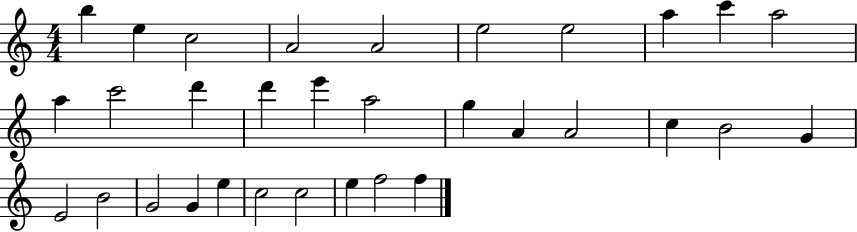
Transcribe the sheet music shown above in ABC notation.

X:1
T:
M:4/4
L:1/8
K:C
b2 e2 c4 | A4 A4 | e4 e4 | a2 c'2 a4 |
a2 c'4 d'2 | d'2 e'2 a4 | g2 A2 A4 | c2 B4 G2 |
E4 B4 | G4 G2 e2 | c4 c4 | e2 f4 f2 |]